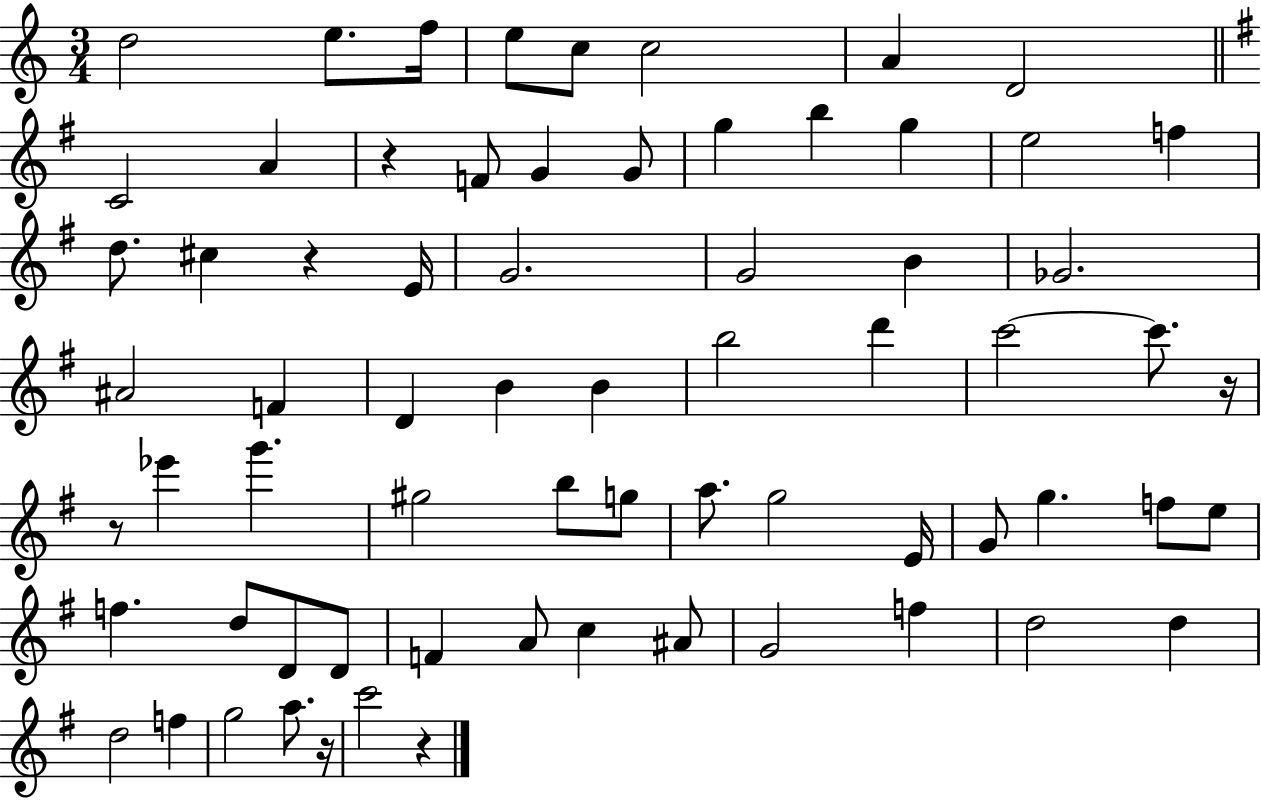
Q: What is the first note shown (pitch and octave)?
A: D5